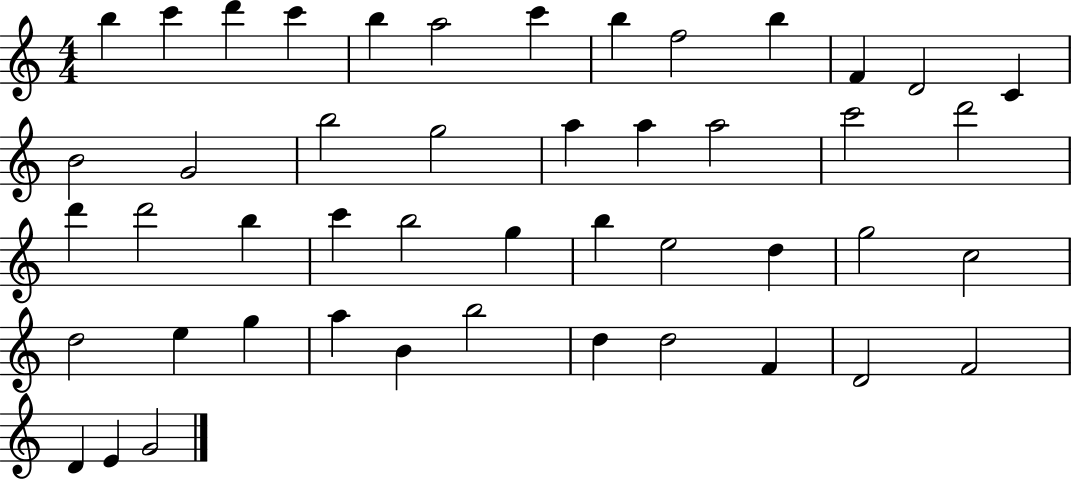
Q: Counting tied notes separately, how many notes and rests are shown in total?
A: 47